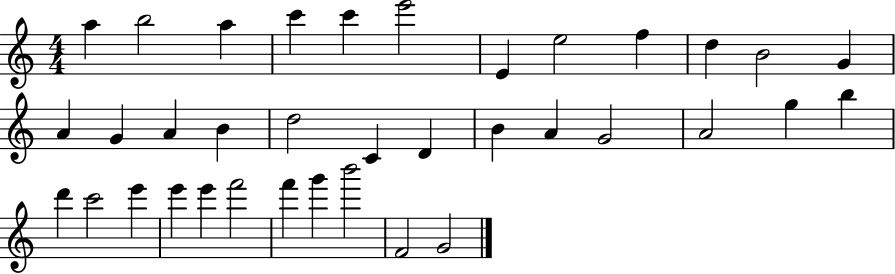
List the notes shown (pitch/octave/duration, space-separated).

A5/q B5/h A5/q C6/q C6/q E6/h E4/q E5/h F5/q D5/q B4/h G4/q A4/q G4/q A4/q B4/q D5/h C4/q D4/q B4/q A4/q G4/h A4/h G5/q B5/q D6/q C6/h E6/q E6/q E6/q F6/h F6/q G6/q B6/h F4/h G4/h